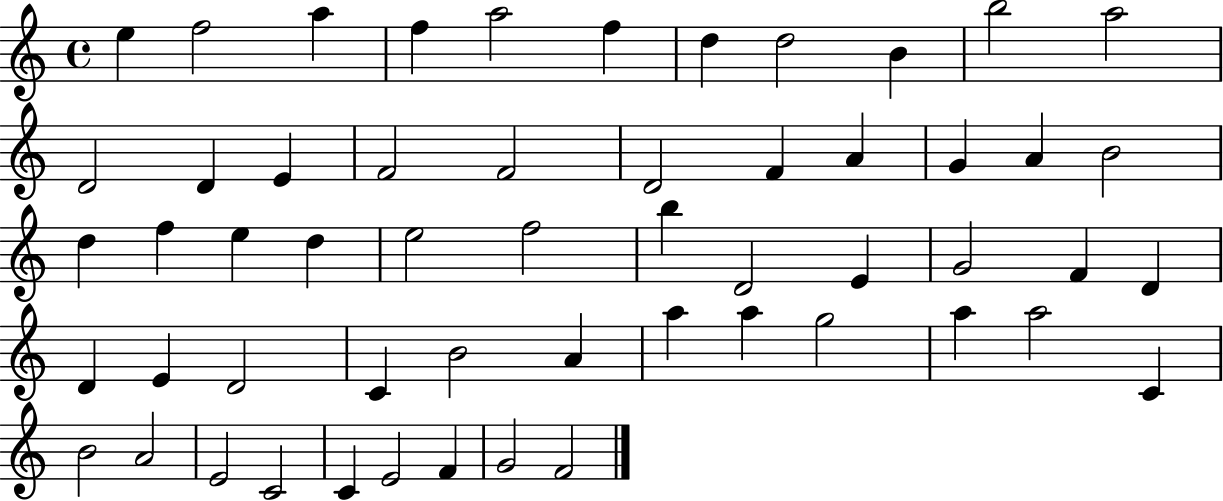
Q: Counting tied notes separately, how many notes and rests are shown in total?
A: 55